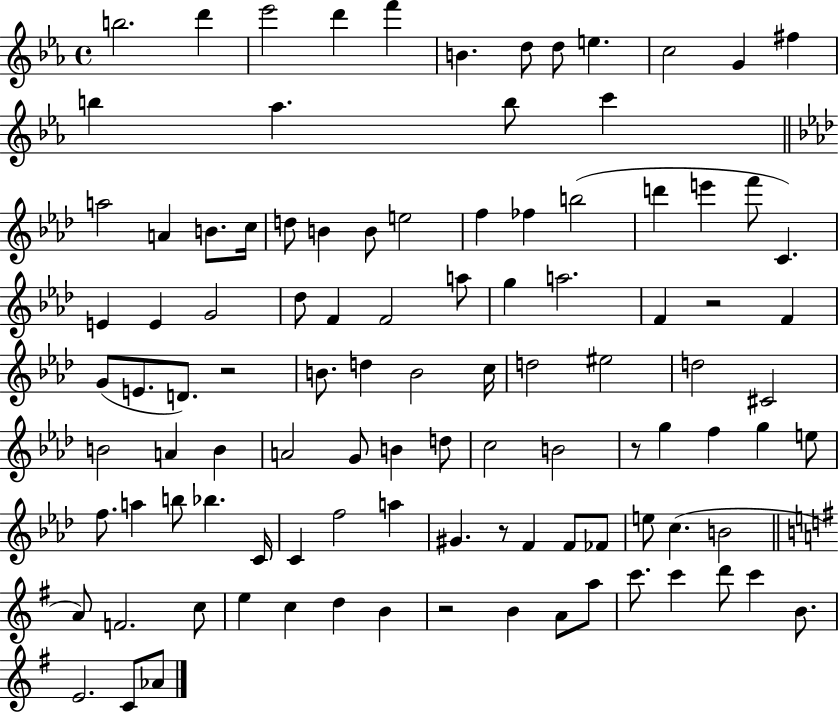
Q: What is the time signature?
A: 4/4